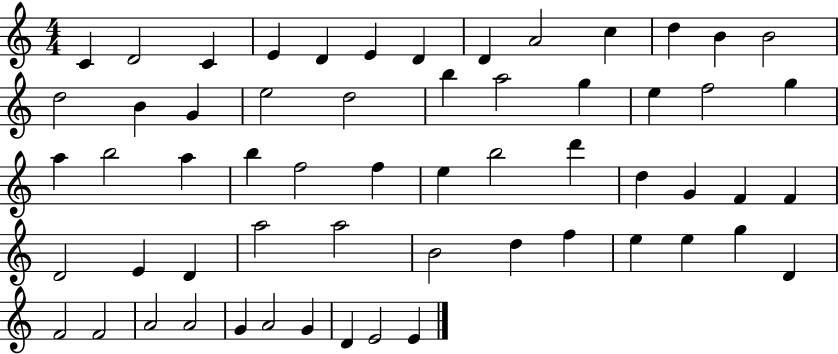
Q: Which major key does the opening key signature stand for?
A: C major